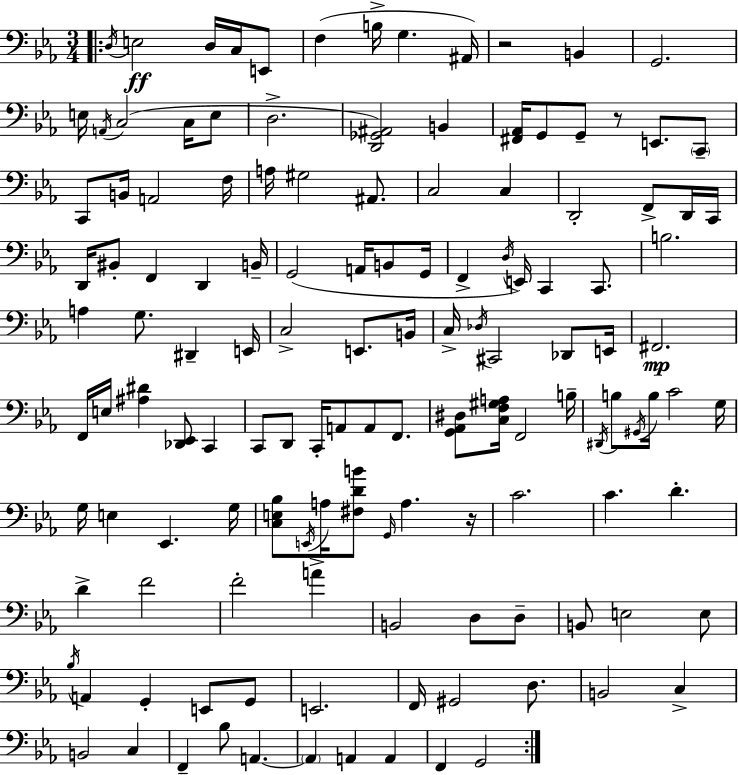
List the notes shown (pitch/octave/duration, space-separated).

{D3/s} E3/h D3/s C3/s E2/e F3/q B3/s G3/q. A#2/s R/h B2/q G2/h. E3/s {A2/s} C3/h C3/s E3/e D3/h. [D2,Gb2,A#2]/h B2/q [F#2,Ab2]/s G2/e G2/e R/e E2/e. C2/e C2/e B2/s A2/h F3/s A3/s G#3/h A#2/e. C3/h C3/q D2/h F2/e D2/s C2/s D2/s B#2/e F2/q D2/q B2/s G2/h A2/s B2/e G2/s F2/q {D3/s} E2/s C2/q C2/e. B3/h. A3/q G3/e. D#2/q E2/s C3/h E2/e. B2/s C3/s {Db3/s} C#2/h Db2/e E2/s F#2/h. F2/s E3/s [A#3,D#4]/q [Db2,Eb2]/e C2/q C2/e D2/e C2/s A2/e A2/e F2/e. [G2,Ab2,D#3]/e [C3,F3,G#3,A3]/s F2/h B3/s {D#2/s} B3/e {G#2/s} B3/s C4/h G3/s G3/s E3/q Eb2/q. G3/s [C3,E3,Bb3]/e {E2/s} A3/s [F#3,D4,B4]/e {G2/s} A3/q. R/s C4/h. C4/q. D4/q. D4/q F4/h F4/h A4/q B2/h D3/e D3/e B2/e E3/h E3/e {Bb3/s} A2/q G2/q E2/e G2/e E2/h. F2/s G#2/h D3/e. B2/h C3/q B2/h C3/q F2/q Bb3/e A2/q. A2/q A2/q A2/q F2/q G2/h